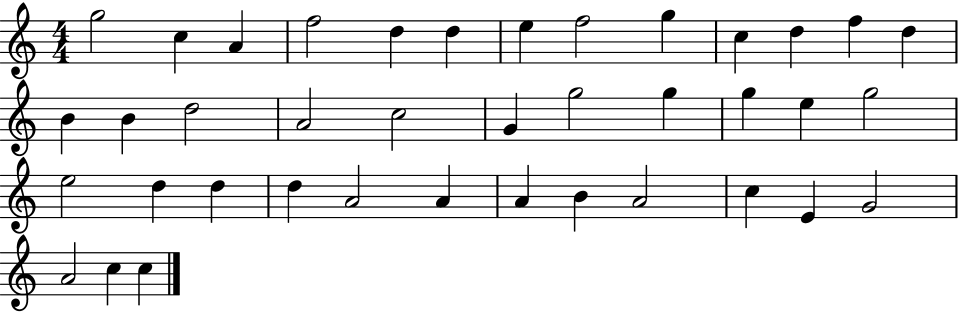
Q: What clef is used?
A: treble